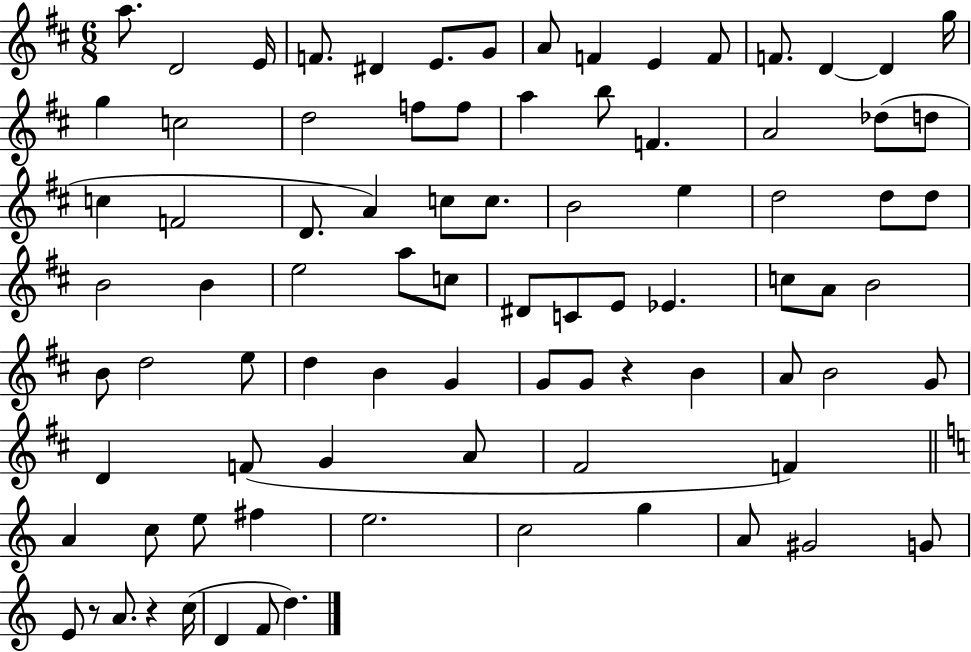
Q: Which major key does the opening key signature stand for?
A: D major